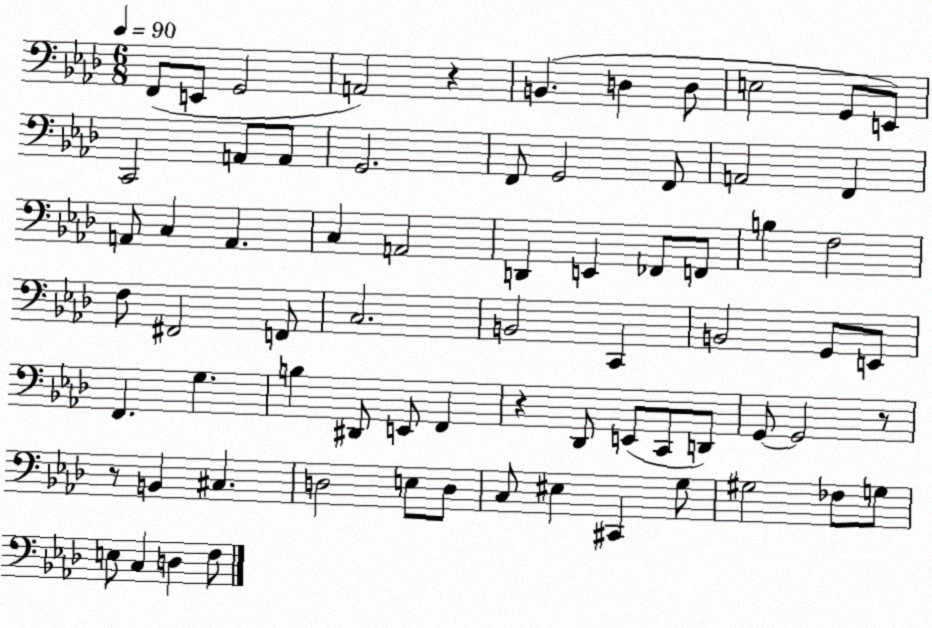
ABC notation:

X:1
T:
M:6/8
L:1/8
Q:1/4=90
K:Ab clef=bass
(F,, =E,, G,,4 | =A,,4) z2 | (=B,,3 =D,2 =D, | =E,4 G,, =E,,) |
C,,4 =A,, =A,, | G,,6 | F,, G,,4 F,, | =A,,4 F,,2 |
=A,, C,2 =A,,3 | C,2 =A,,4 | =D,,2 =E,,2 _F,, =F,, | =B,2 F,4 |
F, ^F,,4 =F,, | C,6 | =B,,4 C,,2 | =B,,4 G,, =E,, |
F,,3 G,3 | =B,2 ^D,, =E,, F,,2 | z2 D,, (=E,, C,, =D,,) | G,,- G,,4 z |
z =B,,2 ^C,3 | =D,4 =E, =D, | C, ^E,2 ^C,,2 G, | ^G,4 _F, =G, |
=E, C,2 =D,2 F, |]